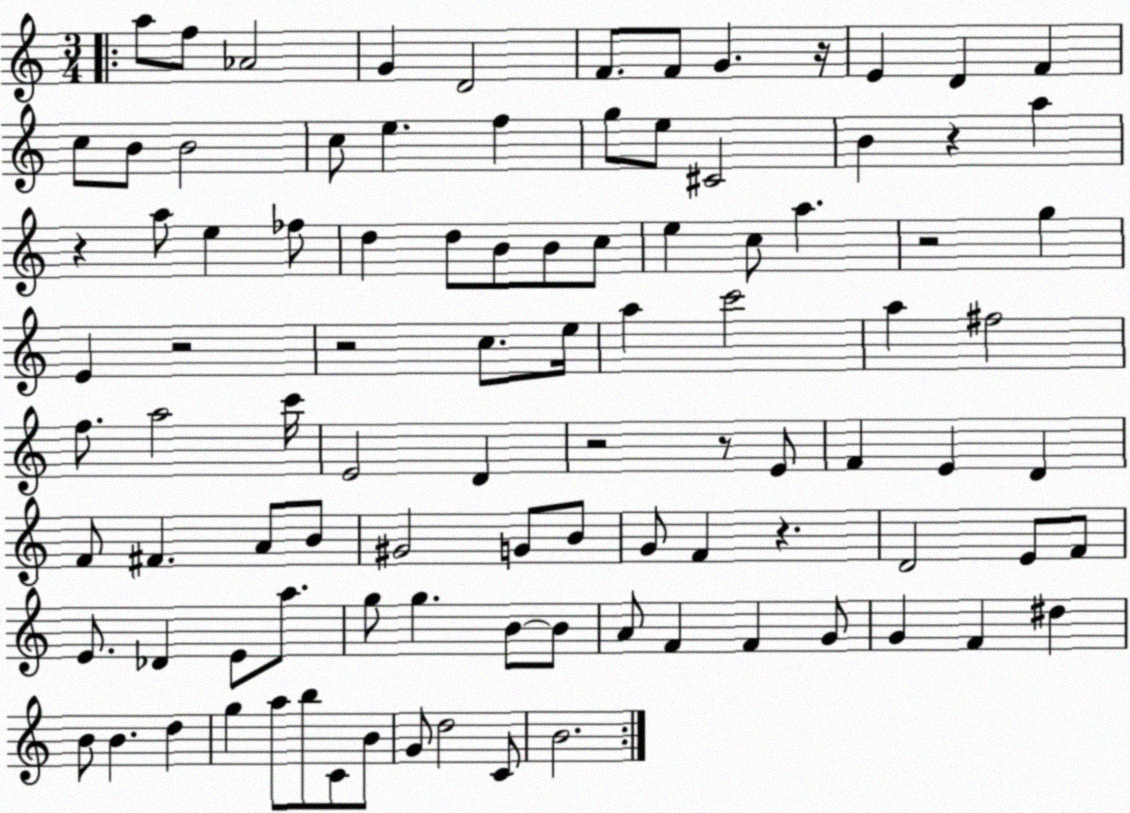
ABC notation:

X:1
T:
M:3/4
L:1/8
K:C
|: a f _A4 | G2 D4 | F3/2 F G3 z/2 | E2 D2 F2 |
c B B4 | c e3 f2 | g e ^C4 | B2 z2 a2 |
z2 a e2 _f | d2 d B B c | e2 c a3 | z4 g2 |
E2 z4 | z4 c3/2 e/2 | a2 c'4 | a2 ^f4 |
f3/2 a4 c'/2 | E4 D2 | z4 z E | F2 E2 D2 |
F ^F3 A B | ^G4 =G B | G F2 z3 | D4 E F |
E3/2 _D2 E a3/2 | g g3 B- B | A F2 F2 G | G2 F2 ^d2 |
B B3 d2 | g2 a b C B | G d4 C | B6 :|